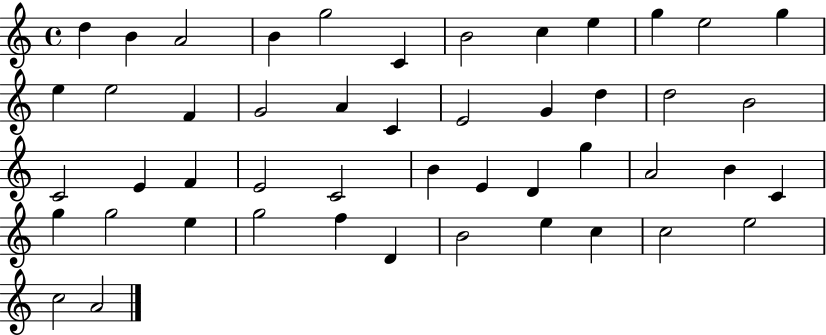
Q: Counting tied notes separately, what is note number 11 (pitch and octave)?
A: E5